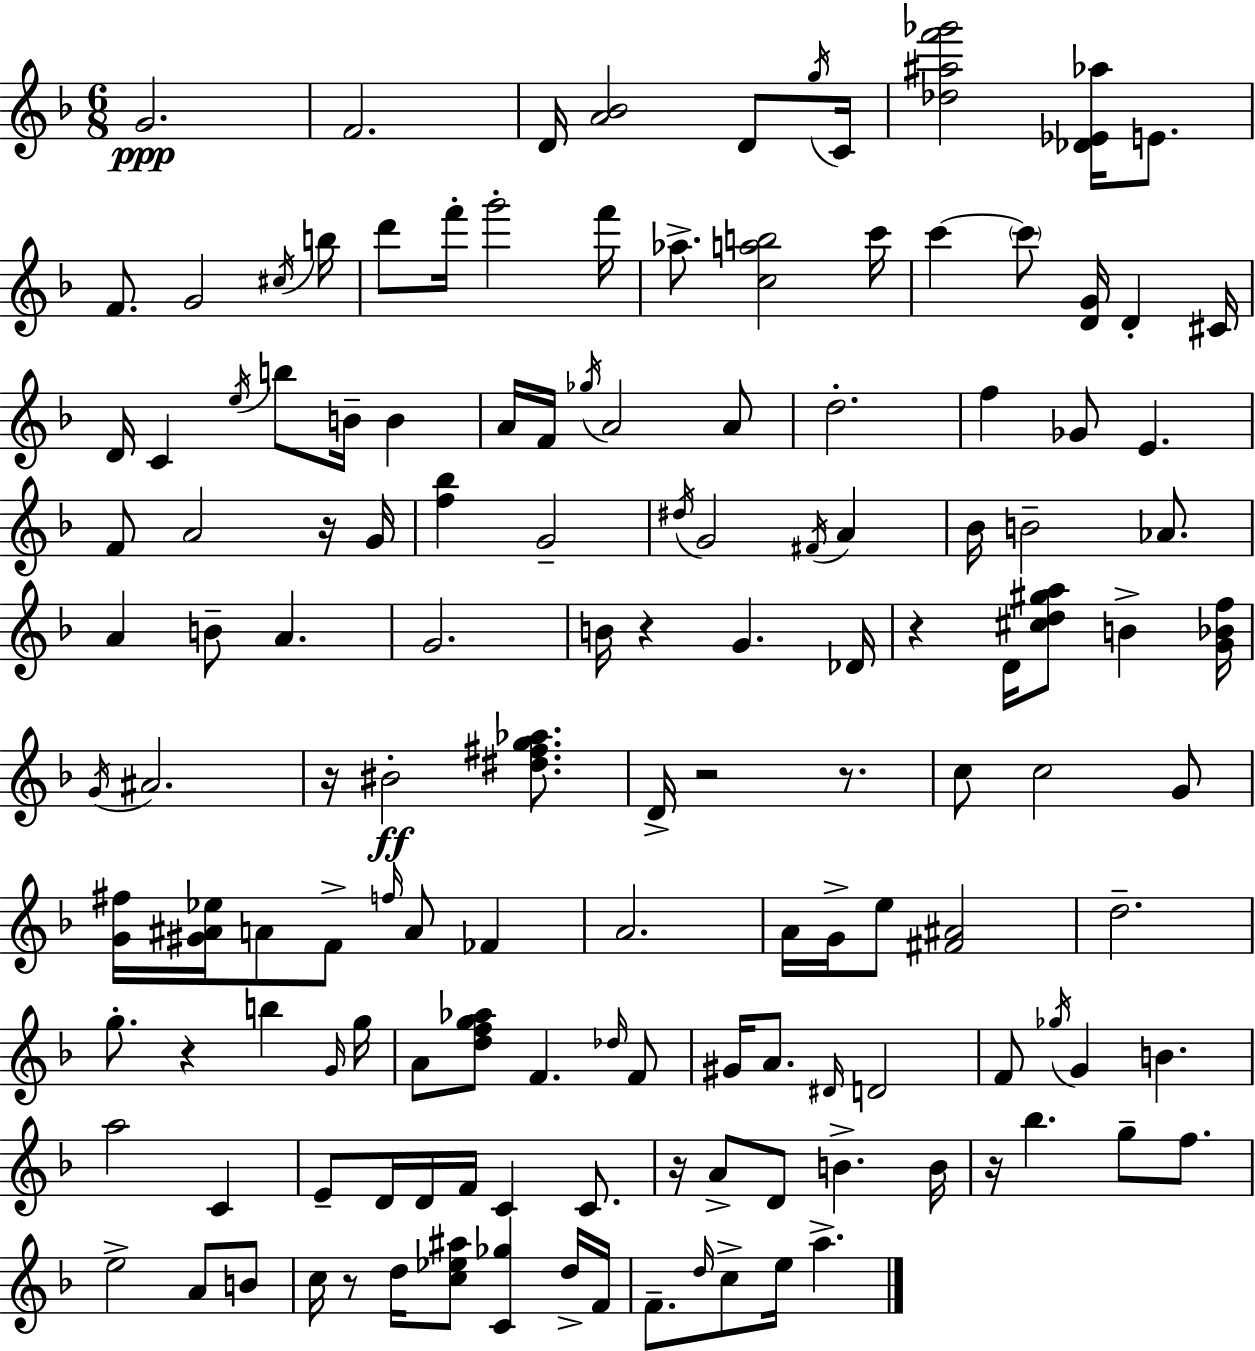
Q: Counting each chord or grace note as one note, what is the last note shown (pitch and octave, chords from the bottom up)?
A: A5